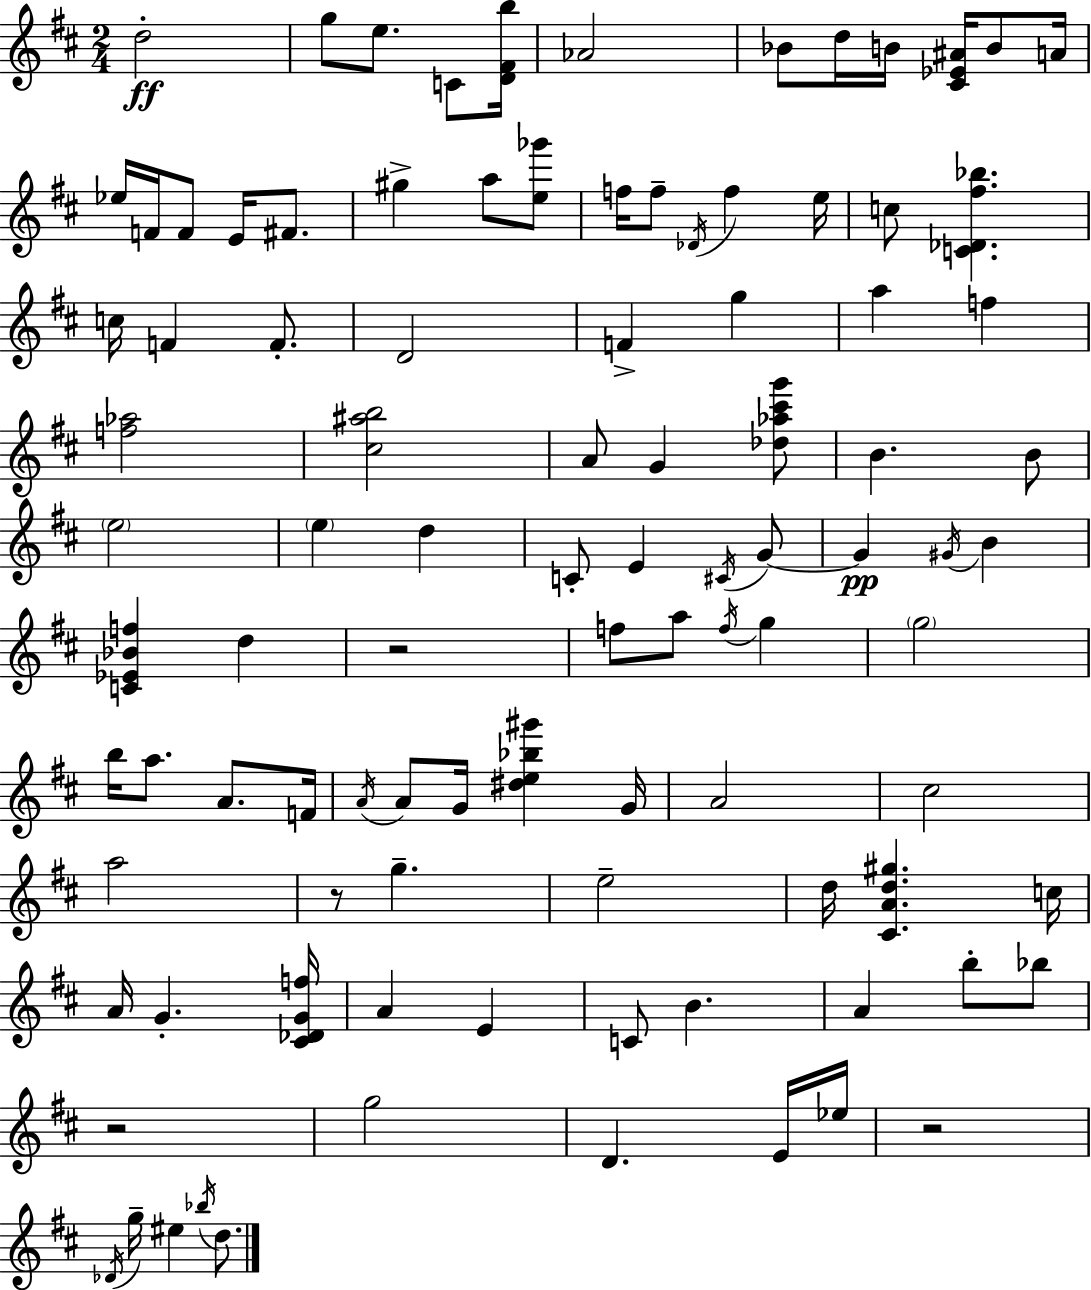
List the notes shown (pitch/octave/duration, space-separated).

D5/h G5/e E5/e. C4/e [D4,F#4,B5]/s Ab4/h Bb4/e D5/s B4/s [C#4,Eb4,A#4]/s B4/e A4/s Eb5/s F4/s F4/e E4/s F#4/e. G#5/q A5/e [E5,Gb6]/e F5/s F5/e {Db4/s} F5/q E5/s C5/e [C4,Db4,F#5,Bb5]/q. C5/s F4/q F4/e. D4/h F4/q G5/q A5/q F5/q [F5,Ab5]/h [C#5,A#5,B5]/h A4/e G4/q [Db5,Ab5,C#6,G6]/e B4/q. B4/e E5/h E5/q D5/q C4/e E4/q {C#4/s} G4/e G4/q {G#4/s} B4/q [C4,Eb4,Bb4,F5]/q D5/q R/h F5/e A5/e {F5/s} G5/q G5/h B5/s A5/e. A4/e. F4/s {A4/s} A4/e G4/s [D#5,E5,Bb5,G#6]/q G4/s A4/h C#5/h A5/h R/e G5/q. E5/h D5/s [C#4,A4,D5,G#5]/q. C5/s A4/s G4/q. [C#4,Db4,G4,F5]/s A4/q E4/q C4/e B4/q. A4/q B5/e Bb5/e R/h G5/h D4/q. E4/s Eb5/s R/h {Db4/s} G5/s E#5/q {Bb5/s} D5/e.